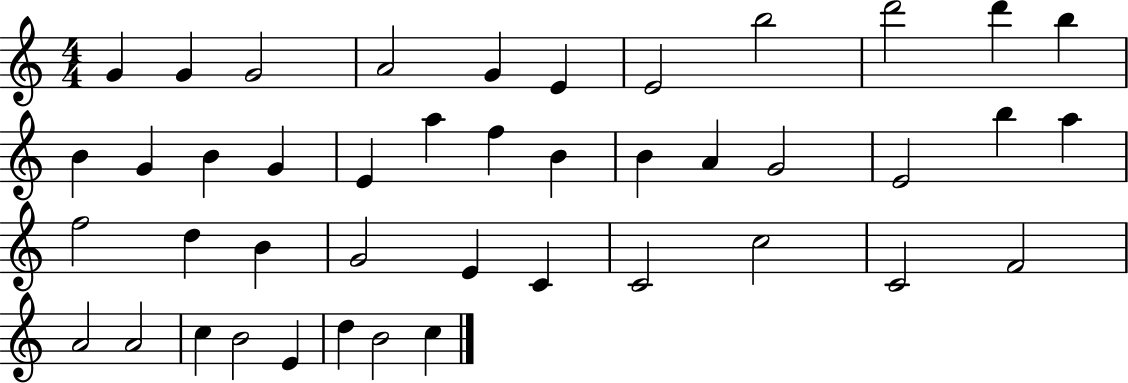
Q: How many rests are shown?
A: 0